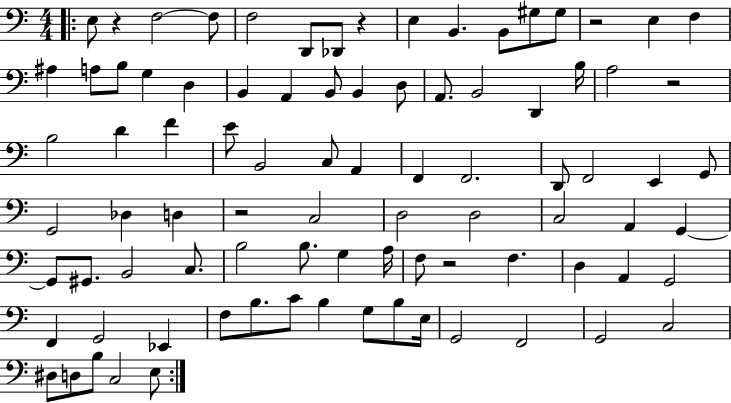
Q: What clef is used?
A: bass